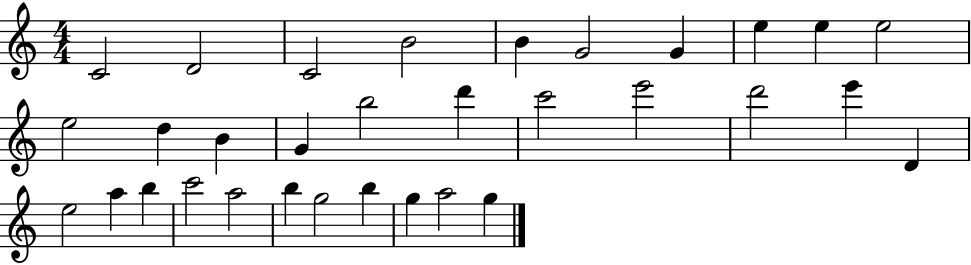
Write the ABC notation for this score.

X:1
T:
M:4/4
L:1/8
K:C
C4 D4 | C4 B4 | B2 G4 G2 | e2 e2 e4 |
e4 d2 B2 | G2 b4 d'2 | c'4 e'4 | d'4 e'2 D2 |
e4 a2 b2 | c'4 a4 | b2 g4 b2 | g2 a4 g2 |]